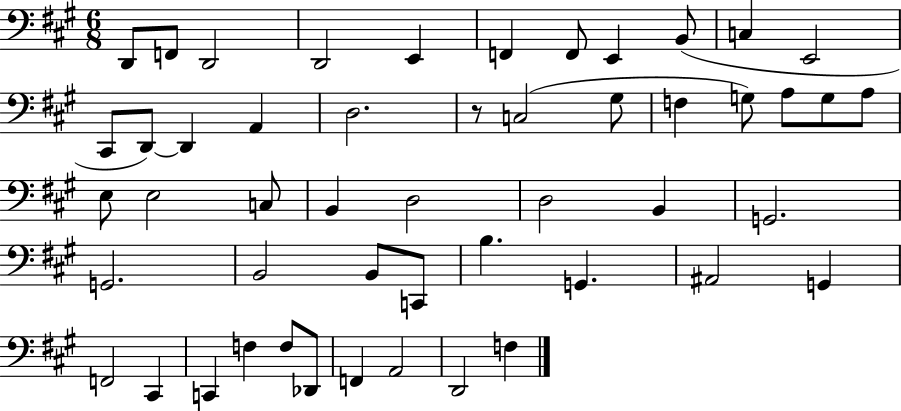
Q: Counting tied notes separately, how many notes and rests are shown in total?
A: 50